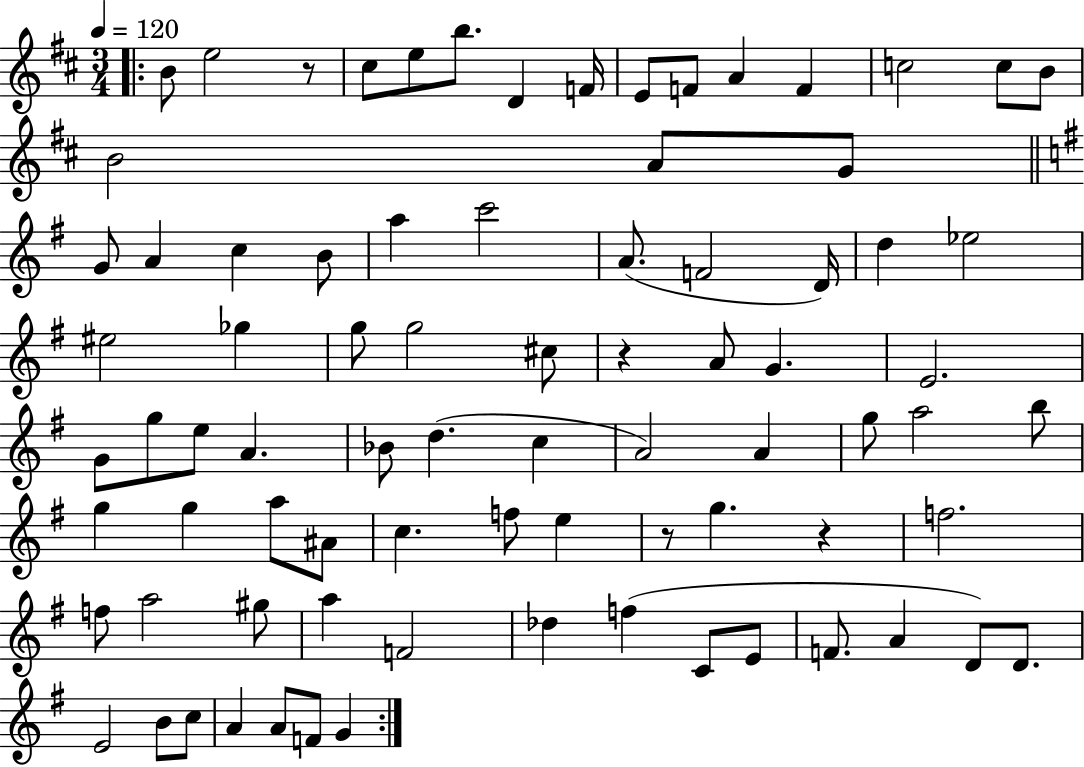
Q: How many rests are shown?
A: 4